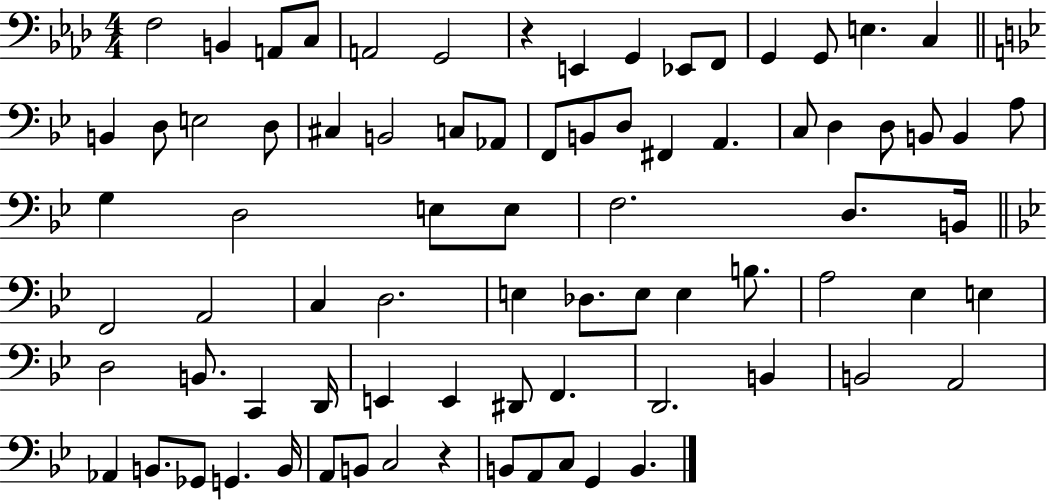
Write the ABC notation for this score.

X:1
T:
M:4/4
L:1/8
K:Ab clef=bass
F,4 =B,,2 =A,, C, | =A,,4 G,,4 | z2 =E,,2 G,,2 _E,, F,, | G,,2 G,, =E,3 C,2 ||
K:Gm clef=bass
=B,,2 D, =E,4 D, | ^C,2 =B,,4 =C, _A,, | F,, =B,, D, ^F,,2 A,,3 | C, D,2 D, =B,, =B,,2 A, |
G,2 D,4 =E, =E, | F,6 D,3/2 =B,,/2 ||
K:Bb clef=bass
F,,4 A,,4 | C,2 D,6 | =E,2 _D,3/2 =E, =E,2 =B,3/2 | A,4 E,2 =E,2 |
D,4 =B,,3/2 C,,2 D,,/2 | =E,,2 =E,,2 ^D,, F,,3 | D,,6 =B,,2 | =B,,4 A,,4 |
_A,,2 =B,,3/2 _G,, =G,,3 =B,,/2 | A,, =B,, C,4 z2 | =B,, A,, C, G,,2 =B,,3 |]